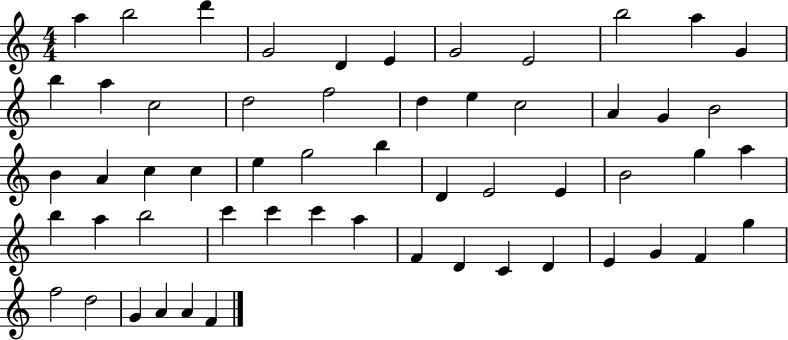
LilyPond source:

{
  \clef treble
  \numericTimeSignature
  \time 4/4
  \key c \major
  a''4 b''2 d'''4 | g'2 d'4 e'4 | g'2 e'2 | b''2 a''4 g'4 | \break b''4 a''4 c''2 | d''2 f''2 | d''4 e''4 c''2 | a'4 g'4 b'2 | \break b'4 a'4 c''4 c''4 | e''4 g''2 b''4 | d'4 e'2 e'4 | b'2 g''4 a''4 | \break b''4 a''4 b''2 | c'''4 c'''4 c'''4 a''4 | f'4 d'4 c'4 d'4 | e'4 g'4 f'4 g''4 | \break f''2 d''2 | g'4 a'4 a'4 f'4 | \bar "|."
}